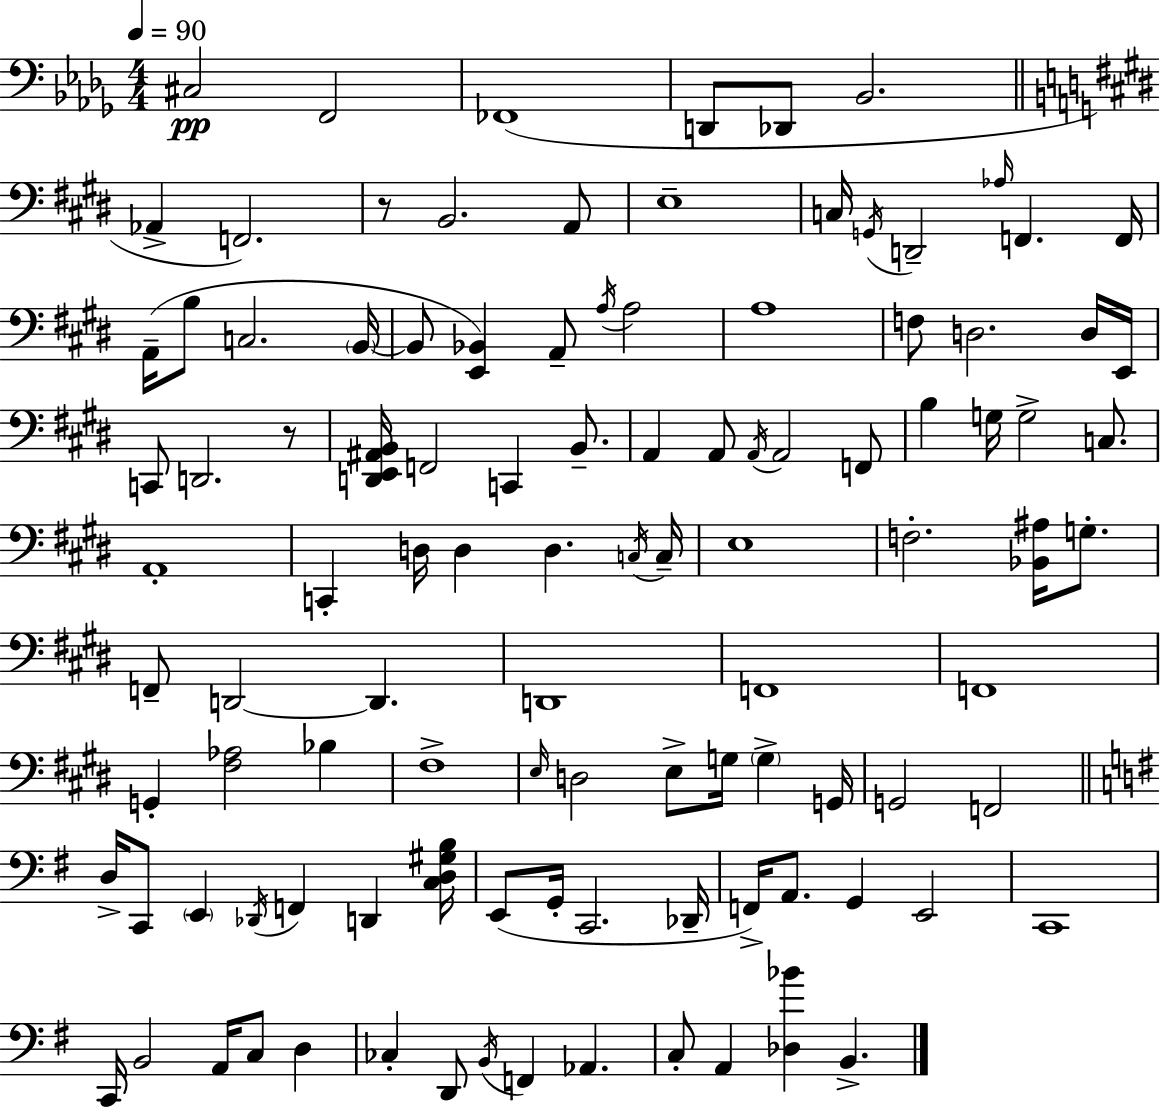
{
  \clef bass
  \numericTimeSignature
  \time 4/4
  \key bes \minor
  \tempo 4 = 90
  cis2\pp f,2 | fes,1( | d,8 des,8 bes,2. | \bar "||" \break \key e \major aes,4-> f,2.) | r8 b,2. a,8 | e1-- | c16 \acciaccatura { g,16 } d,2-- \grace { aes16 } f,4. f,16 | \break a,16--( b8 c2. \parenthesize b,16~ | b,8 <e, bes,>4) a,8-- \acciaccatura { a16 } a2 | a1 | f8 d2. d16 e,16 | \break c,8 d,2. r8 | <d, e, ais, b,>16 f,2 c,4 b,8.-- | a,4 a,8 \acciaccatura { a,16 } a,2 f,8 | b4 g16 g2-> c8. | \break a,1-. | c,4-. d16 d4 d4. \acciaccatura { c16 } c16-- | e1 | f2.-. <bes, ais>16 g8.-. | \break f,8-- d,2~ d,4. | d,1 | f,1 | f,1 | \break g,4-. <fis aes>2 bes4 | fis1-> | \grace { e16 } d2 e8-> g16 \parenthesize g4-> g,16 | g,2 f,2 | \break \bar "||" \break \key e \minor d16-> c,8 \parenthesize e,4 \acciaccatura { des,16 } f,4 d,4 <c d gis b>16 | e,8( g,16-. c,2. des,16-- | f,16->) a,8. g,4 e,2 | c,1 | \break c,16 b,2 a,16 c8 d4 | ces4-. d,8 \acciaccatura { b,16 } f,4 aes,4. | c8-. a,4 <des bes'>4 b,4.-> | \bar "|."
}